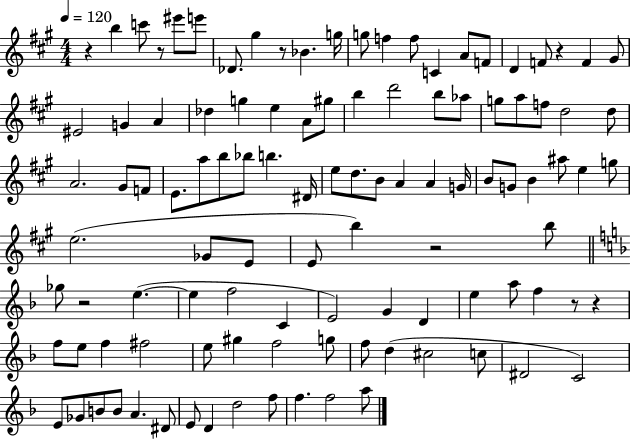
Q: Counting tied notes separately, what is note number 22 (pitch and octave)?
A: Db5